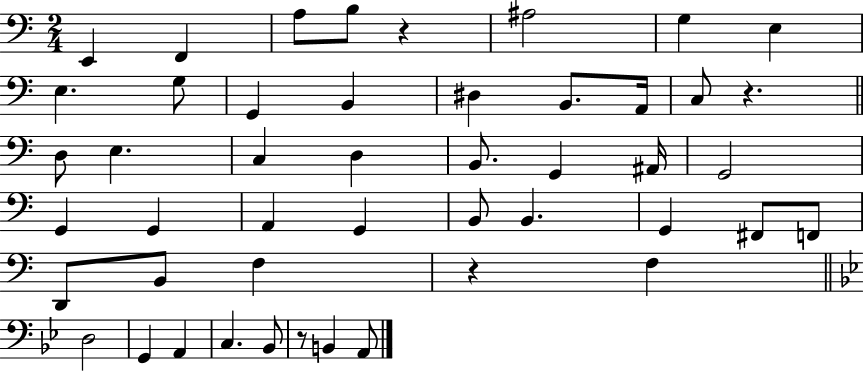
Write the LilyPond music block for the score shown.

{
  \clef bass
  \numericTimeSignature
  \time 2/4
  \key c \major
  e,4 f,4 | a8 b8 r4 | ais2 | g4 e4 | \break e4. g8 | g,4 b,4 | dis4 b,8. a,16 | c8 r4. | \break \bar "||" \break \key c \major d8 e4. | c4 d4 | b,8. g,4 ais,16 | g,2 | \break g,4 g,4 | a,4 g,4 | b,8 b,4. | g,4 fis,8 f,8 | \break d,8 b,8 f4 | r4 f4 | \bar "||" \break \key g \minor d2 | g,4 a,4 | c4. bes,8 | r8 b,4 a,8 | \break \bar "|."
}